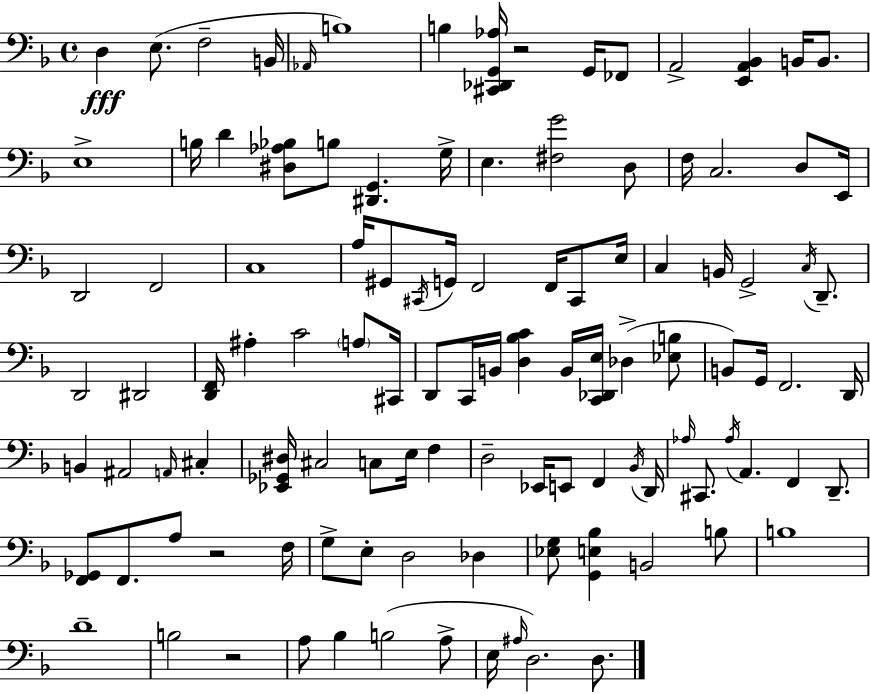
X:1
T:
M:C
L:1/8
K:Dm clef=bass
!fff!D,2 (E,3/2 !tenuto!F,4 =B,,/2 | {_A,,/2} =B,8) | =B,2 [^C,,_D,,G,,_A,]/2 z4 G,,/2 _F,, | !accent!A,,4 [E,,A,,B,,]2 =B,,/2 =B,,3/2 |
!accent!E,8 | =B,/2 D2 [^D,_A,_B,] =B, [^D,,G,,]3 !accent!G,/2 | E,3 [^F,G]4 D, | F,/2 C,6 D, E,,/2 |
D,,4 F,,4 | C,8 | A,/2 ^G,, {/^C,,/2} =G,,/2 F,,4 F,,/2 ^C,, E,/2 | C,2 =B,,/2 !accent!G,,4 {/C,/2} !tenuto!D,,3/2 |
D,,4 ^D,,4 | [D,,F,,]/2 .^A,2 C4 =A, ^C,,/2 | D,, C,,/2 =B,,/2 [D,_B,C]2 =B,,/2 [C,,_D,,E,]/2 (!accent!_D,2 [_E,=B,] | =B,,) G,,/2 F,,6 D,,/2 |
=B,,2 ^A,,4 {=A,,/2} .^C,2 | [_E,,_G,,^D,]/2 ^C,4 =C, =E,/2 F,2 | !tenuto!D,4 _E,,/2 =E,, F,,2 {/B,,/2} D,,/2 | {_A,/2} ^C,,3/2 {/_A,/2} =A,,3 F,,2 !tenuto!D,,3/2 |
[F,,_G,,] F,,3/2 A, z4 F,/2 | !accent!G, .E, D,4 _D,2 | [_E,G,] [G,,=E,B,]2 =B,,4 =B, | =B,8 |
!tenuto!D8 | =B,4 z4 | A, B,2 (=B,4 !accent!A, | E,/2 {^A,/2} D,6) D,3/2 |]